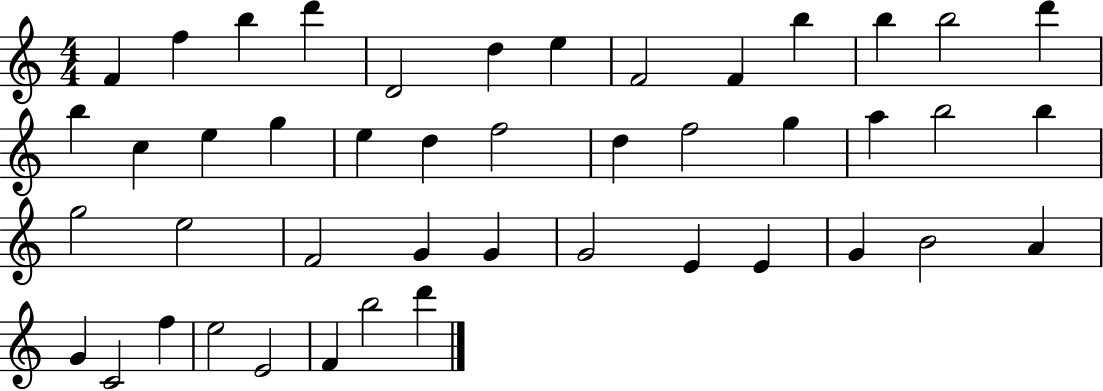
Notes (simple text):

F4/q F5/q B5/q D6/q D4/h D5/q E5/q F4/h F4/q B5/q B5/q B5/h D6/q B5/q C5/q E5/q G5/q E5/q D5/q F5/h D5/q F5/h G5/q A5/q B5/h B5/q G5/h E5/h F4/h G4/q G4/q G4/h E4/q E4/q G4/q B4/h A4/q G4/q C4/h F5/q E5/h E4/h F4/q B5/h D6/q